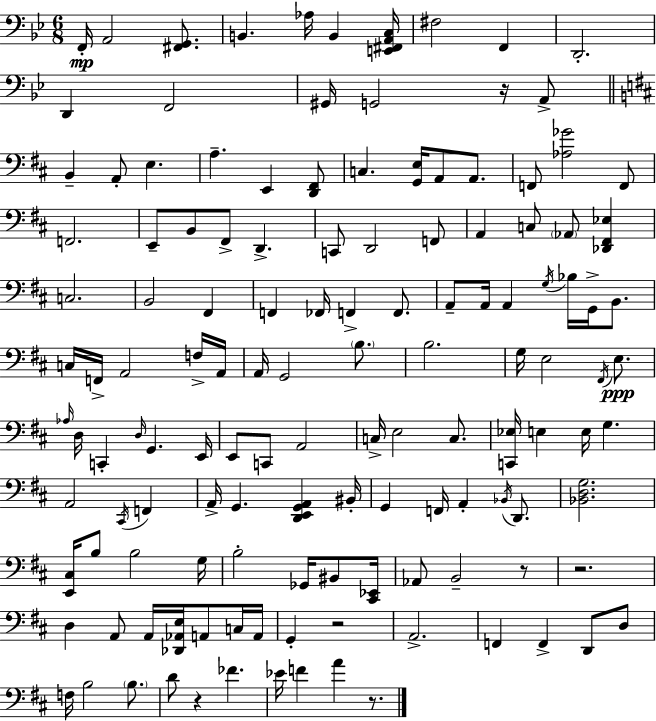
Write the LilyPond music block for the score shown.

{
  \clef bass
  \numericTimeSignature
  \time 6/8
  \key g \minor
  f,16-.\mp a,2 <fis, g,>8. | b,4. aes16 b,4 <e, fis, a, c>16 | fis2 f,4 | d,2.-. | \break d,4 f,2 | gis,16 g,2 r16 a,8-> | \bar "||" \break \key d \major b,4-- a,8-. e4. | a4.-- e,4 <d, fis,>8 | c4. <g, e>16 a,8 a,8. | f,8 <aes ges'>2 f,8 | \break f,2. | e,8-- b,8 fis,8-> d,4.-> | c,8 d,2 f,8 | a,4 c8 \parenthesize aes,8 <des, fis, ees>4 | \break c2. | b,2 fis,4 | f,4 fes,16 f,4-> f,8. | a,8-- a,16 a,4 \acciaccatura { g16 } bes16 g,16-> b,8. | \break c16 f,16-> a,2 f16-> a,16 | a,16 g,2 \parenthesize b8. | b2. | g16 e2 \acciaccatura { fis,16 }\ppp e8. | \break \grace { aes16 } d16 c,4-. \grace { d16 } g,4. e,16 | e,8 c,8 a,2 | c16-> e2 c8. | <c, ees>16 e4 e16 g4. | \break a,2 \acciaccatura { cis,16 } f,4 | a,16-> g,4. <d, e, g, a,>4 bis,16-. | g,4 f,16 a,4-. \acciaccatura { bes,16 } d,8. | <bes, d g>2. | \break <e, cis>16 b8 b2 g16 | b2-. ges,16 bis,8 <cis, ees,>16 | aes,8 b,2-- r8 | r2. | \break d4 a,8 a,16 <des, aes, e>16 a,8 c16 a,16 | g,4-. r2 | a,2.-> | f,4 f,4-> d,8 d8 | \break f16 b2 \parenthesize b8. | d'8 r4 fes'4. | ees'16 f'4 a'4 r8. | \bar "|."
}